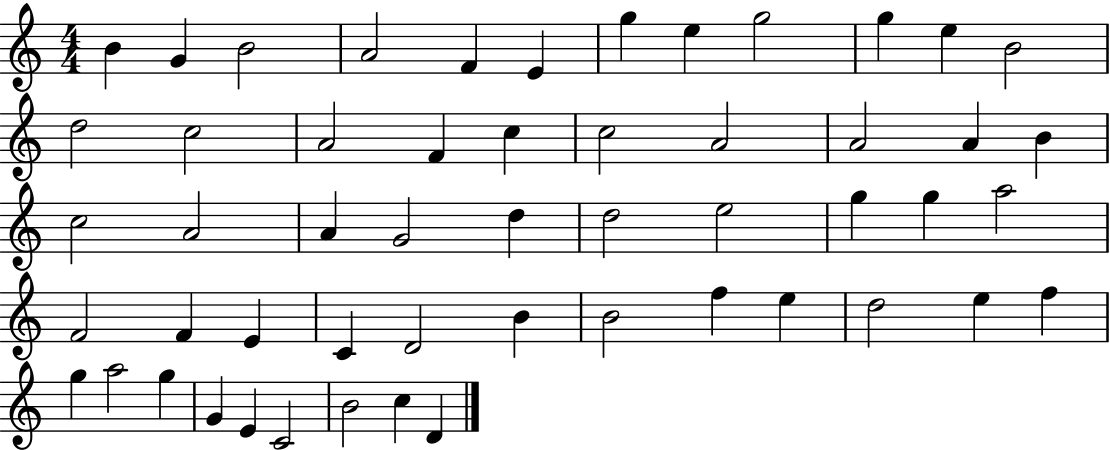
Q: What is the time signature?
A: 4/4